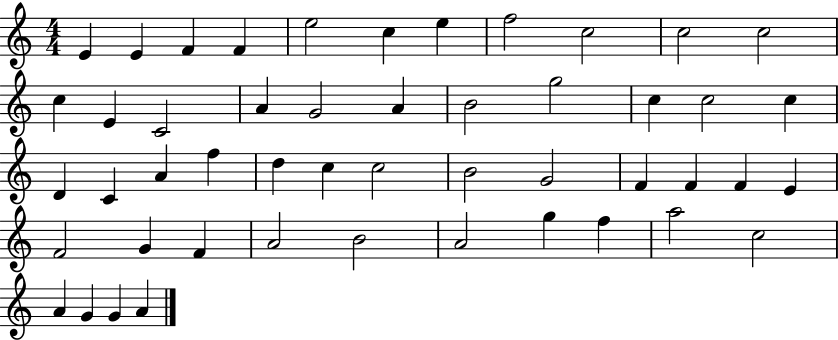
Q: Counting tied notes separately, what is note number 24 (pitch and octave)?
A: C4